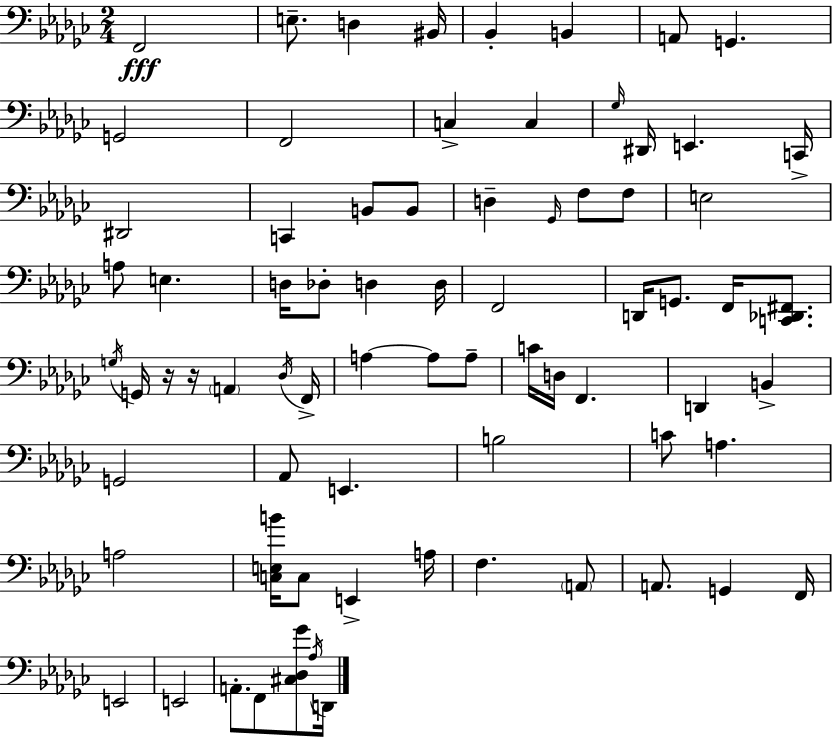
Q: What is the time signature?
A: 2/4